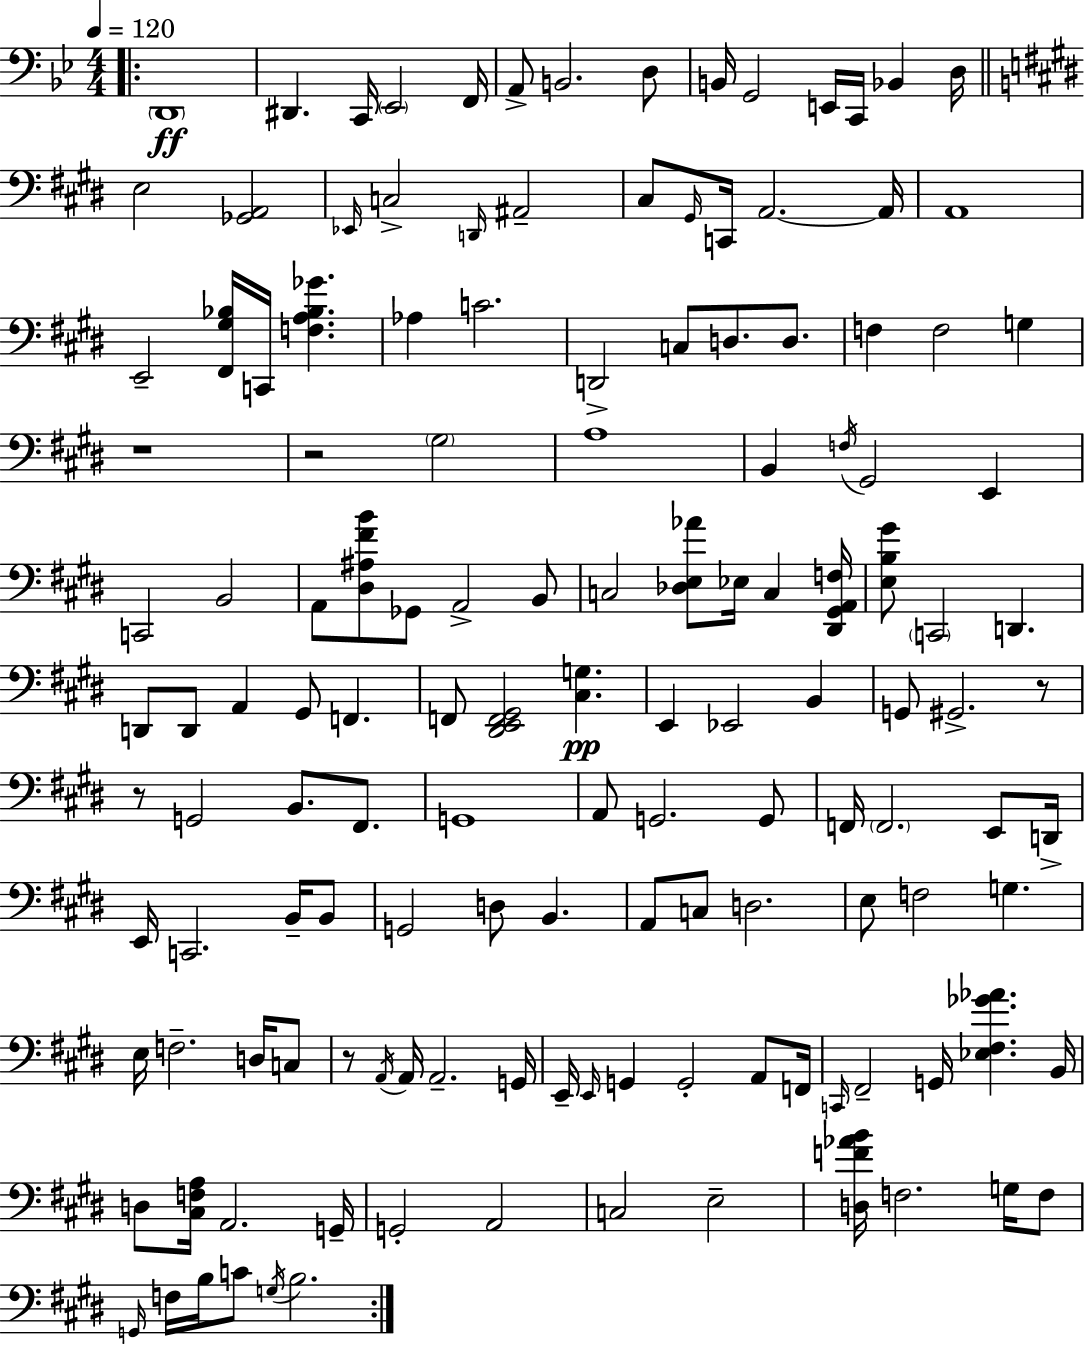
D2/w D#2/q. C2/s Eb2/h F2/s A2/e B2/h. D3/e B2/s G2/h E2/s C2/s Bb2/q D3/s E3/h [Gb2,A2]/h {Eb2/s} C3/h {D2/s} A#2/h C#3/e {G#2/s} C2/s A2/h. A2/s A2/w E2/h [F#2,G#3,Bb3]/s C2/s [F3,A3,Bb3,Gb4]/q. Ab3/q C4/h. D2/h C3/e D3/e. D3/e. F3/q F3/h G3/q R/w R/h G#3/h A3/w B2/q {F3/s} G#2/h E2/q C2/h B2/h A2/e [D#3,A#3,F#4,B4]/e Gb2/e A2/h B2/e C3/h [Db3,E3,Ab4]/e Eb3/s C3/q [D#2,G#2,A2,F3]/s [E3,B3,G#4]/e C2/h D2/q. D2/e D2/e A2/q G#2/e F2/q. F2/e [D#2,E2,F2,G#2]/h [C#3,G3]/q. E2/q Eb2/h B2/q G2/e G#2/h. R/e R/e G2/h B2/e. F#2/e. G2/w A2/e G2/h. G2/e F2/s F2/h. E2/e D2/s E2/s C2/h. B2/s B2/e G2/h D3/e B2/q. A2/e C3/e D3/h. E3/e F3/h G3/q. E3/s F3/h. D3/s C3/e R/e {A2/s} A2/s A2/h. G2/s E2/s {E2/s} G2/q G2/h A2/e F2/s {C2/s} F#2/h G2/s [Eb3,F#3,Gb4,Ab4]/q. B2/s D3/e [C#3,F3,A3]/s A2/h. G2/s G2/h A2/h C3/h E3/h [D3,F4,Ab4,B4]/s F3/h. G3/s F3/e {G2/s} F3/s B3/s C4/e {G3/s} B3/h.